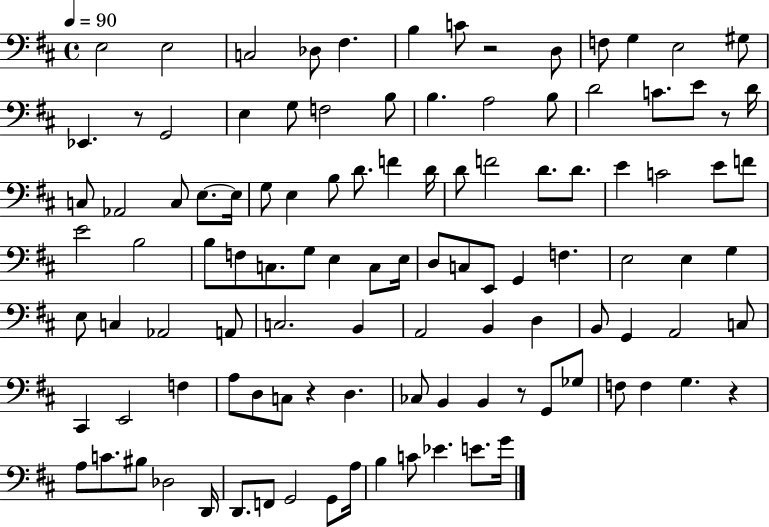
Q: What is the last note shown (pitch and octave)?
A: G4